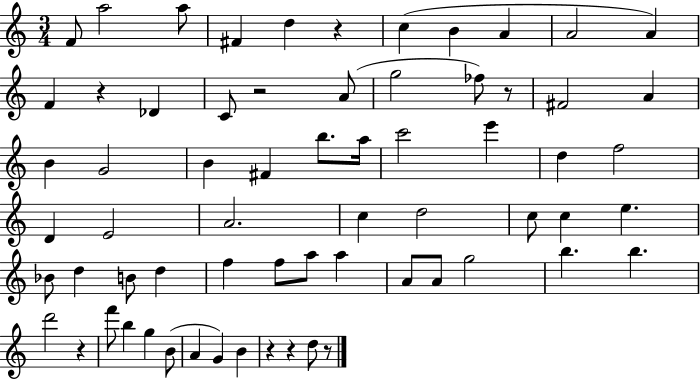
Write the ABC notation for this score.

X:1
T:
M:3/4
L:1/8
K:C
F a4 a | ^F2 d2 z2 | (c2 B2 A2 | A4 A2) |
F2 z2 _D2 | C z4 (A | g4 _f) z | ^F4 A2 |
B2 G4 | B2 ^F2 b3/2 a/2 | c'4 e'2 | d2 f4 |
D2 E4 | A6 | c2 d4 | c c2 e3 |
_B d2 =B d2 | f2 f a a2 | A A g4 | b3 b3 |
d'4 z2 | f' b2 g2 (B | A2 G2) B2 | z2 z2 d z |]